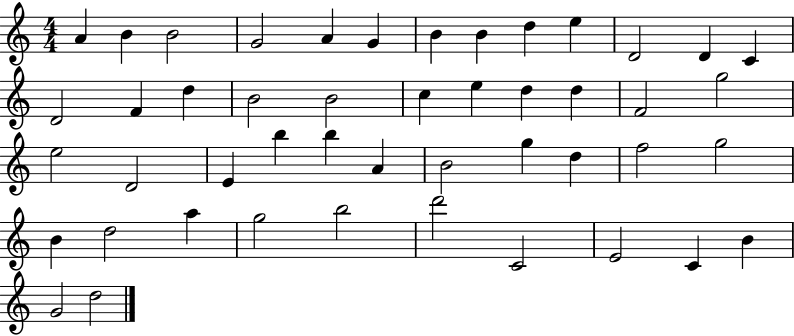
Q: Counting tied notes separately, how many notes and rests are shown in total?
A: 47